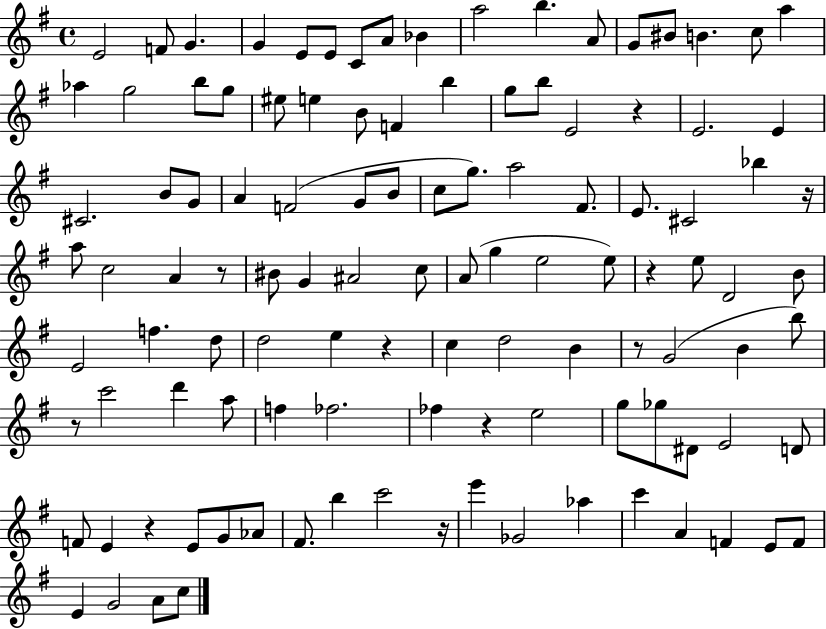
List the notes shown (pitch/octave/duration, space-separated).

E4/h F4/e G4/q. G4/q E4/e E4/e C4/e A4/e Bb4/q A5/h B5/q. A4/e G4/e B#4/e B4/q. C5/e A5/q Ab5/q G5/h B5/e G5/e E#5/e E5/q B4/e F4/q B5/q G5/e B5/e E4/h R/q E4/h. E4/q C#4/h. B4/e G4/e A4/q F4/h G4/e B4/e C5/e G5/e. A5/h F#4/e. E4/e. C#4/h Bb5/q R/s A5/e C5/h A4/q R/e B#4/e G4/q A#4/h C5/e A4/e G5/q E5/h E5/e R/q E5/e D4/h B4/e E4/h F5/q. D5/e D5/h E5/q R/q C5/q D5/h B4/q R/e G4/h B4/q B5/e R/e C6/h D6/q A5/e F5/q Fb5/h. Fb5/q R/q E5/h G5/e Gb5/e D#4/e E4/h D4/e F4/e E4/q R/q E4/e G4/e Ab4/e F#4/e. B5/q C6/h R/s E6/q Gb4/h Ab5/q C6/q A4/q F4/q E4/e F4/e E4/q G4/h A4/e C5/e